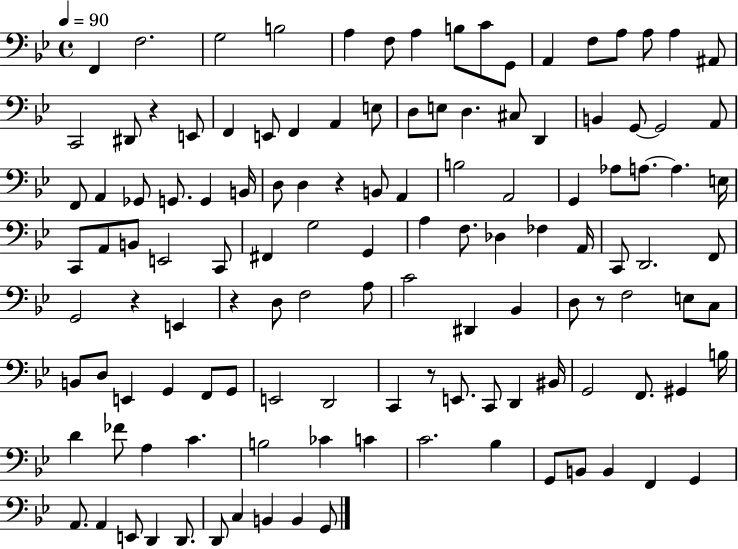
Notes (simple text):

F2/q F3/h. G3/h B3/h A3/q F3/e A3/q B3/e C4/e G2/e A2/q F3/e A3/e A3/e A3/q A#2/e C2/h D#2/e R/q E2/e F2/q E2/e F2/q A2/q E3/e D3/e E3/e D3/q. C#3/e D2/q B2/q G2/e G2/h A2/e F2/e A2/q Gb2/e G2/e. G2/q B2/s D3/e D3/q R/q B2/e A2/q B3/h A2/h G2/q Ab3/e A3/e. A3/q. E3/s C2/e A2/e B2/e E2/h C2/e F#2/q G3/h G2/q A3/q F3/e. Db3/q Fb3/q A2/s C2/e D2/h. F2/e G2/h R/q E2/q R/q D3/e F3/h A3/e C4/h D#2/q Bb2/q D3/e R/e F3/h E3/e C3/e B2/e D3/e E2/q G2/q F2/e G2/e E2/h D2/h C2/q R/e E2/e. C2/e D2/q B#2/s G2/h F2/e. G#2/q B3/s D4/q Fb4/e A3/q C4/q. B3/h Cb4/q C4/q C4/h. Bb3/q G2/e B2/e B2/q F2/q G2/q A2/e. A2/q E2/e D2/q D2/e. D2/e C3/q B2/q B2/q G2/e